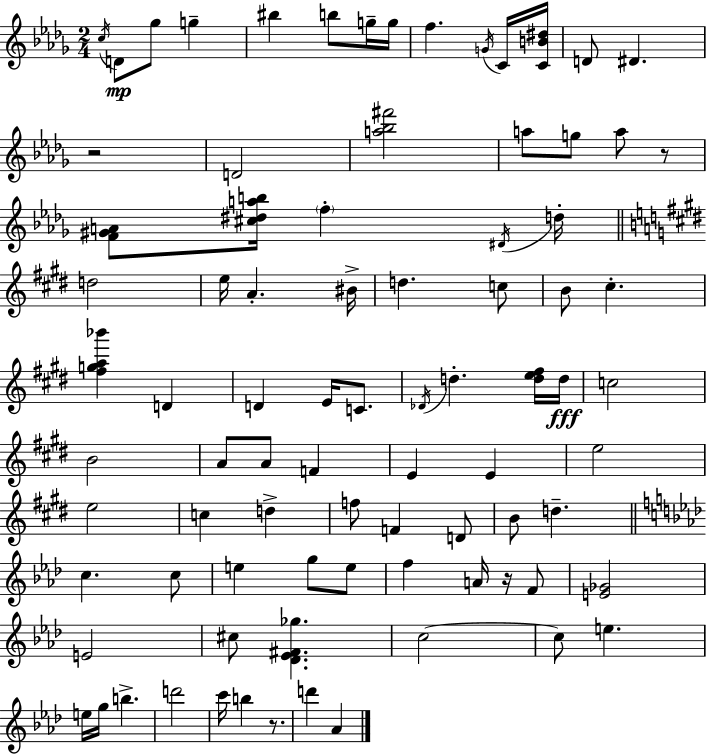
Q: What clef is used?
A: treble